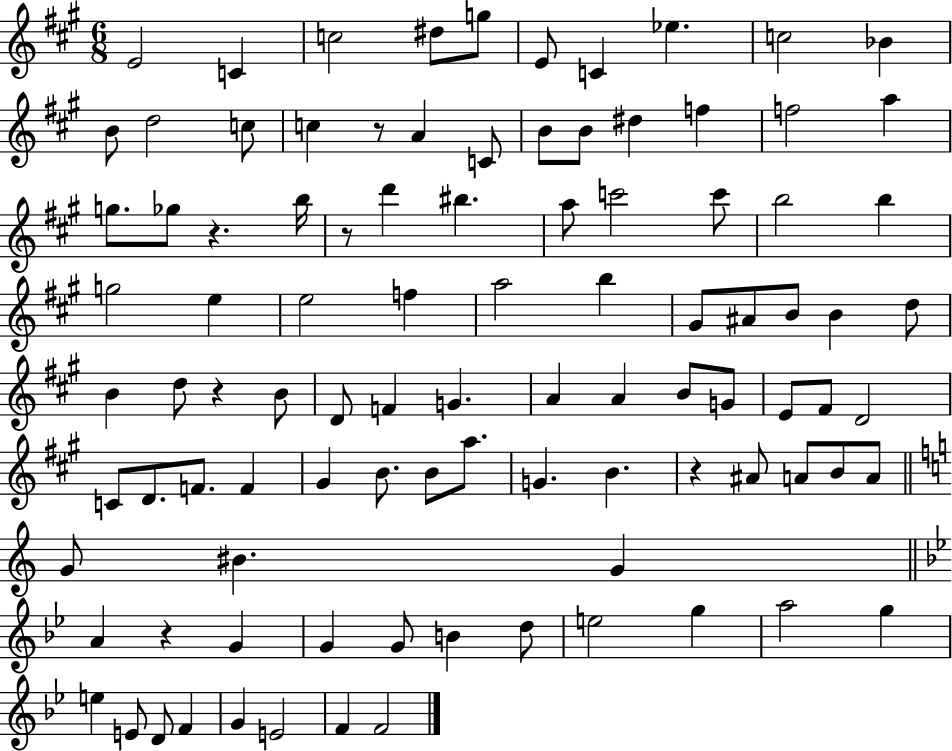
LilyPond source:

{
  \clef treble
  \numericTimeSignature
  \time 6/8
  \key a \major
  e'2 c'4 | c''2 dis''8 g''8 | e'8 c'4 ees''4. | c''2 bes'4 | \break b'8 d''2 c''8 | c''4 r8 a'4 c'8 | b'8 b'8 dis''4 f''4 | f''2 a''4 | \break g''8. ges''8 r4. b''16 | r8 d'''4 bis''4. | a''8 c'''2 c'''8 | b''2 b''4 | \break g''2 e''4 | e''2 f''4 | a''2 b''4 | gis'8 ais'8 b'8 b'4 d''8 | \break b'4 d''8 r4 b'8 | d'8 f'4 g'4. | a'4 a'4 b'8 g'8 | e'8 fis'8 d'2 | \break c'8 d'8. f'8. f'4 | gis'4 b'8. b'8 a''8. | g'4. b'4. | r4 ais'8 a'8 b'8 a'8 | \break \bar "||" \break \key a \minor g'8 bis'4. g'4 | \bar "||" \break \key g \minor a'4 r4 g'4 | g'4 g'8 b'4 d''8 | e''2 g''4 | a''2 g''4 | \break e''4 e'8 d'8 f'4 | g'4 e'2 | f'4 f'2 | \bar "|."
}